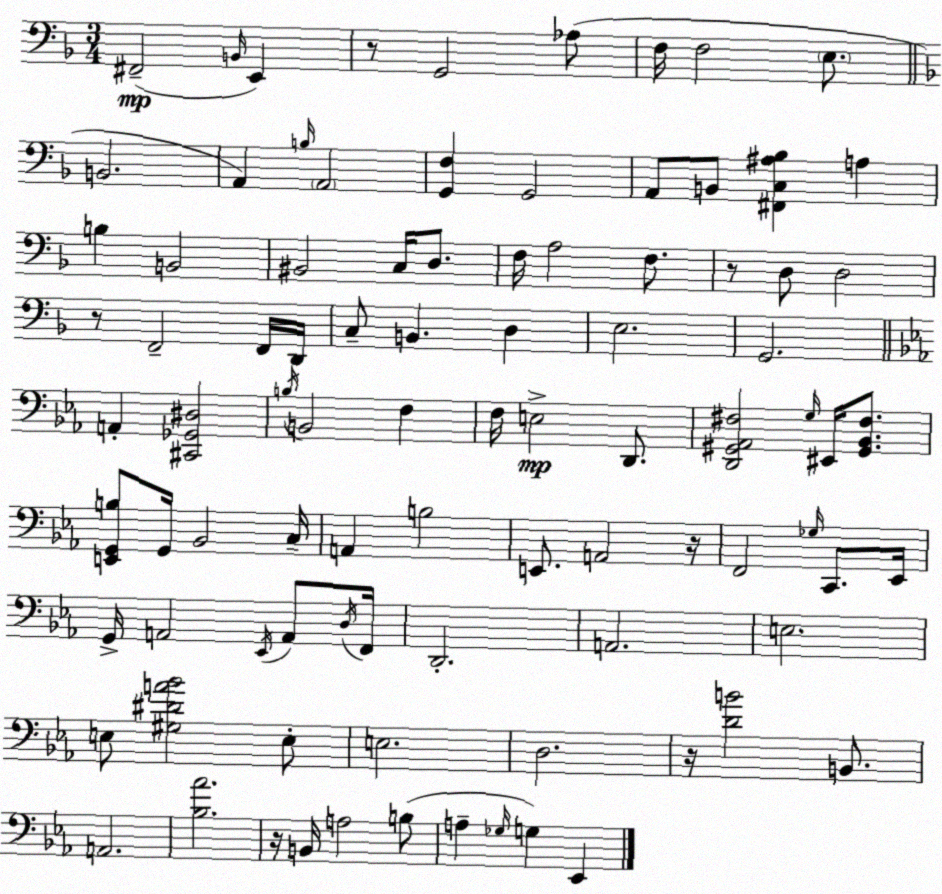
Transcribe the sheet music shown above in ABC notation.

X:1
T:
M:3/4
L:1/8
K:Dm clef=bass
(!mp!!tenuto!^F,,4 {=B,,/2} E,,2) | z G,,4 (_A, | F,/2 F,4 E,3/2 ||
K:Dm clef=bass
=B,,6 | A,,2) {=B,/2} A,,4 | [G,,F,]2 G,,4 | A,, =B,, [^F,,C,^A,_B,]2 =A,2 |
=B,2 =B,,4 | ^B,,4 C,/2 D,3/2 | F,/2 A,4 F,3/2 | z D, D,4 |
z !tenuto!F,,4 F,,/2 D,,/2 | !tenuto!C, =B,,3 D,2 | E,6 | G,,6 ||
K:Eb clef=bass
.=A,,2 [^C,,_G,,^D,]4 | {/=B,/2} =B,,4 F,2 | F,/2 !mp!!accent!=E,4 D,,3/2 | [D,,^G,,A,,^F,]4 {=G,/2} ^E,,/2 [^G,,B,,^F,]3/2 |
[=E,,G,,=B,] G,,/2 _B,,4 !tenuto!C,/2 | =A,,2 =B,4 | =E,,3/2 =A,,4 z/2 | F,,4 {_G,/2} C,,3/2 E,,/2 |
!accent!G,,/2 =A,,4 {/E,,/2} =A,, {/D,/2} F,,/2 | .D,,6 | =A,,6 | =E,6 |
=E, [^G,^D=AB]4 .=E, | =E,6 | D,6 | z/2 [D=B]4 =B,,3/2 |
=A,,6 | [B,A]6 | z/2 =B,,/2 =A,4 (=B, | !tenuto!=A,2 {_G,/2} =G,2) E,,2 |]